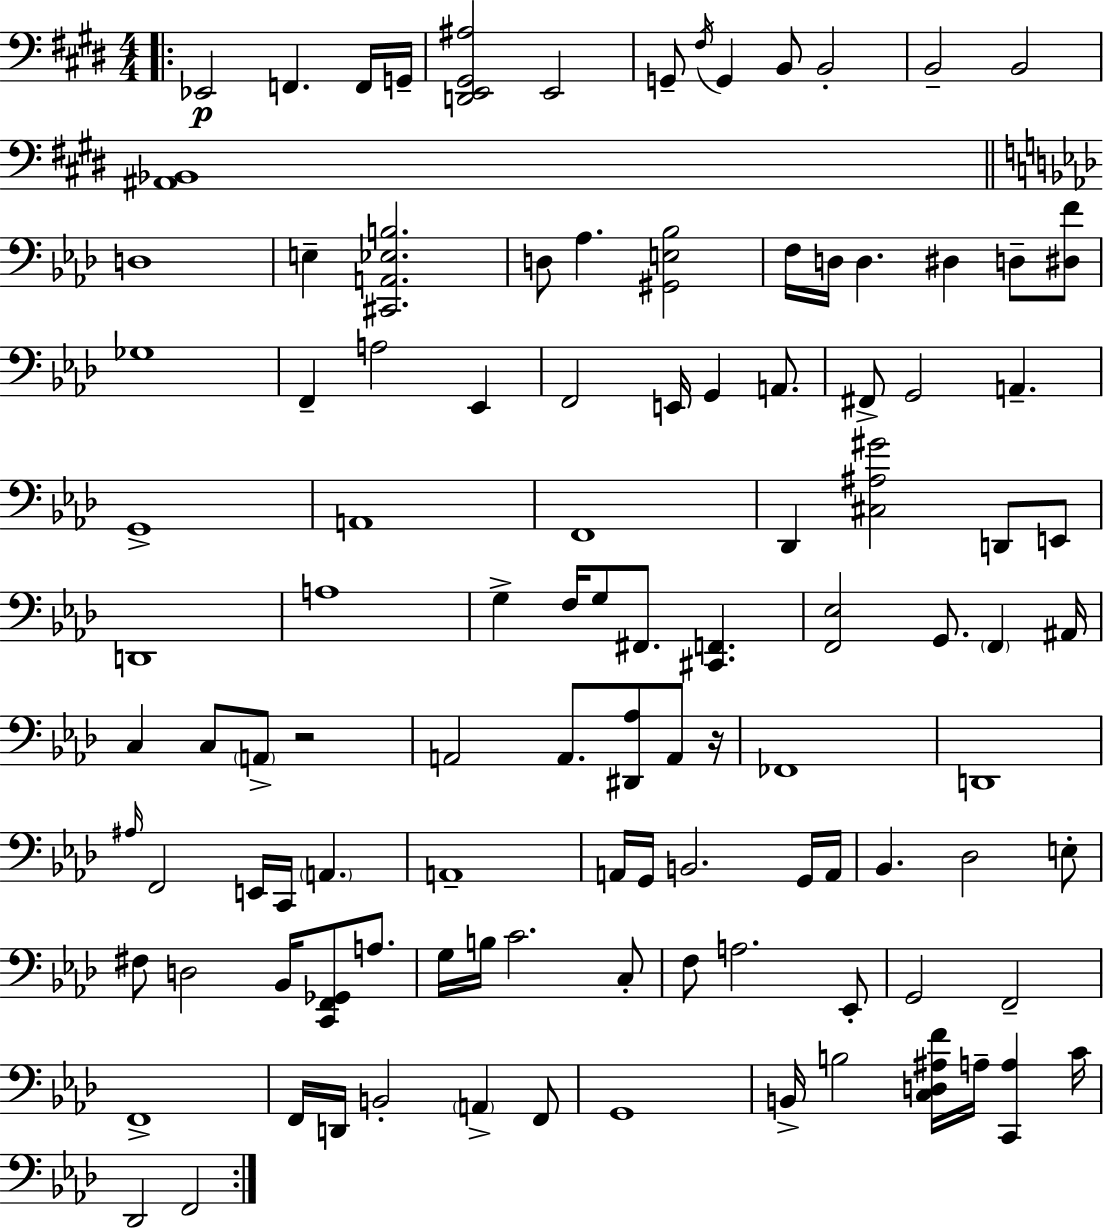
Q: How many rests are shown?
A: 2